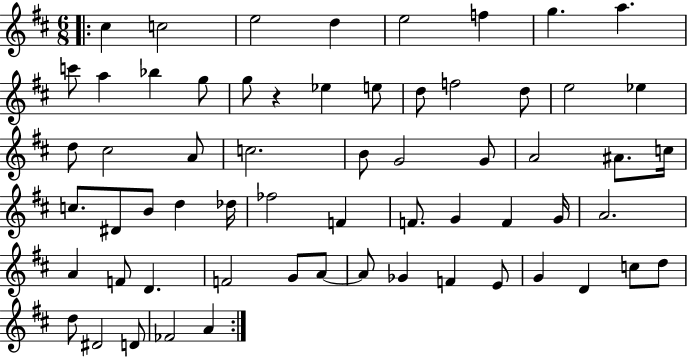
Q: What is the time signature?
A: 6/8